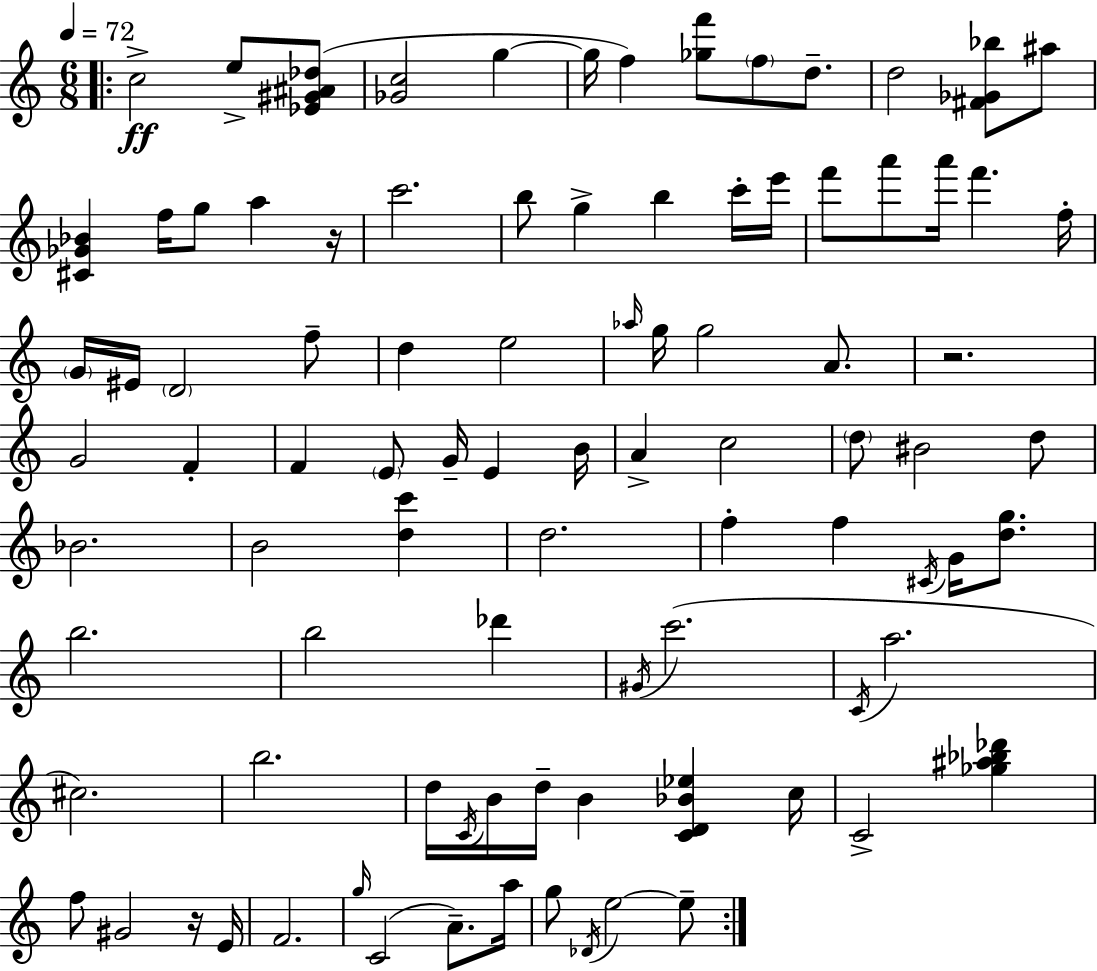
{
  \clef treble
  \numericTimeSignature
  \time 6/8
  \key a \minor
  \tempo 4 = 72
  \repeat volta 2 { \bar ".|:" c''2->\ff e''8-> <ees' gis' ais' des''>8( | <ges' c''>2 g''4~ | g''16 f''4) <ges'' f'''>8 \parenthesize f''8 d''8.-- | d''2 <fis' ges' bes''>8 ais''8 | \break <cis' ges' bes'>4 f''16 g''8 a''4 r16 | c'''2. | b''8 g''4-> b''4 c'''16-. e'''16 | f'''8 a'''8 a'''16 f'''4. f''16-. | \break \parenthesize g'16 eis'16 \parenthesize d'2 f''8-- | d''4 e''2 | \grace { aes''16 } g''16 g''2 a'8. | r2. | \break g'2 f'4-. | f'4 \parenthesize e'8 g'16-- e'4 b'16 | a'4-> c''2 | \parenthesize d''8 bis'2 d''8 | \break bes'2. | b'2 <d'' c'''>4 | d''2. | f''4-. f''4 \acciaccatura { cis'16 } g'16 <d'' g''>8. | \break b''2. | b''2 des'''4 | \acciaccatura { gis'16 }( c'''2. | \acciaccatura { c'16 } a''2. | \break cis''2.) | b''2. | d''16 \acciaccatura { c'16 } b'16 d''16-- b'4 <c' d' bes' ees''>4 c''16 | c'2-> <ges'' ais'' bes'' des'''>4 | \break f''8 gis'2 r16 e'16 | f'2. | \grace { g''16 }( c'2 a'8.--) a''16 | g''8 \acciaccatura { des'16 } e''2~ e''8-- | \break }
}